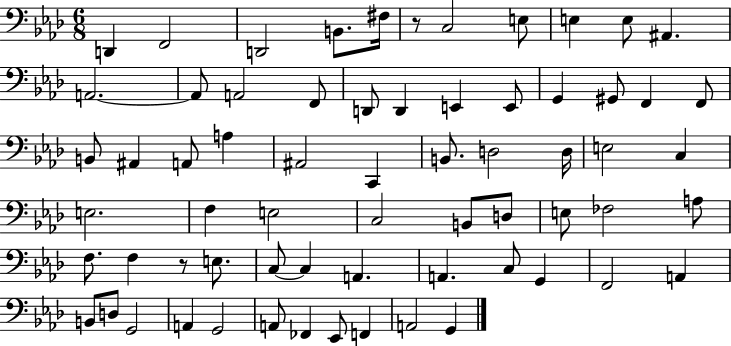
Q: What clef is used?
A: bass